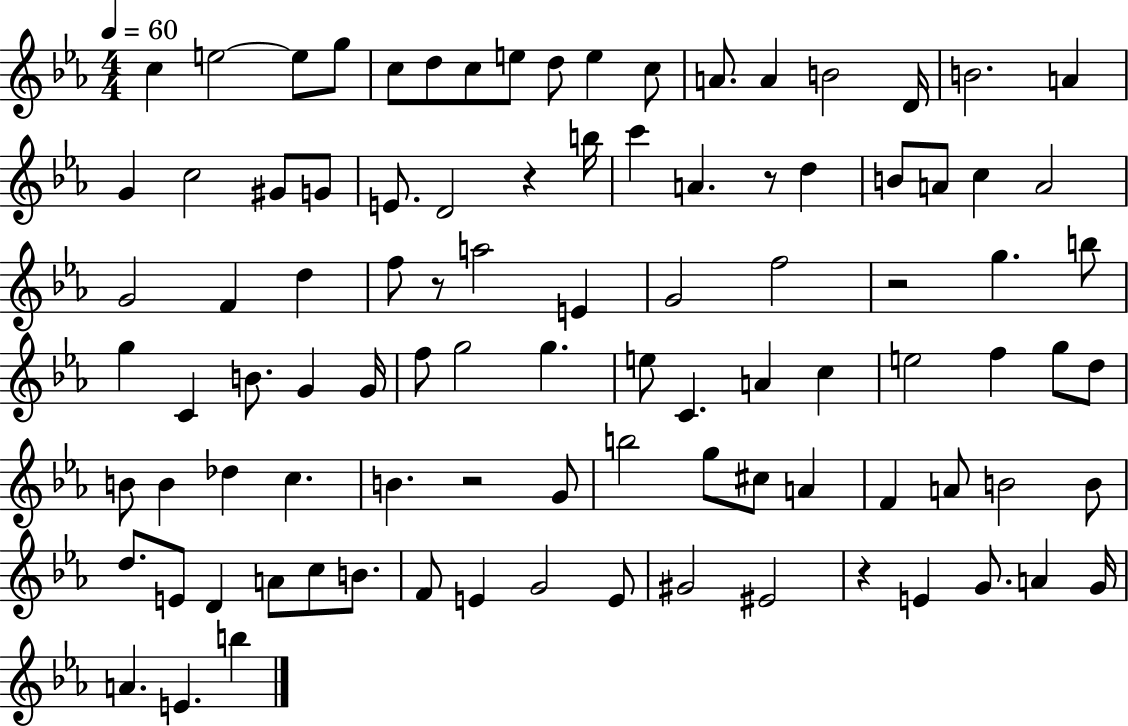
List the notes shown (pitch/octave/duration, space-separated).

C5/q E5/h E5/e G5/e C5/e D5/e C5/e E5/e D5/e E5/q C5/e A4/e. A4/q B4/h D4/s B4/h. A4/q G4/q C5/h G#4/e G4/e E4/e. D4/h R/q B5/s C6/q A4/q. R/e D5/q B4/e A4/e C5/q A4/h G4/h F4/q D5/q F5/e R/e A5/h E4/q G4/h F5/h R/h G5/q. B5/e G5/q C4/q B4/e. G4/q G4/s F5/e G5/h G5/q. E5/e C4/q. A4/q C5/q E5/h F5/q G5/e D5/e B4/e B4/q Db5/q C5/q. B4/q. R/h G4/e B5/h G5/e C#5/e A4/q F4/q A4/e B4/h B4/e D5/e. E4/e D4/q A4/e C5/e B4/e. F4/e E4/q G4/h E4/e G#4/h E#4/h R/q E4/q G4/e. A4/q G4/s A4/q. E4/q. B5/q